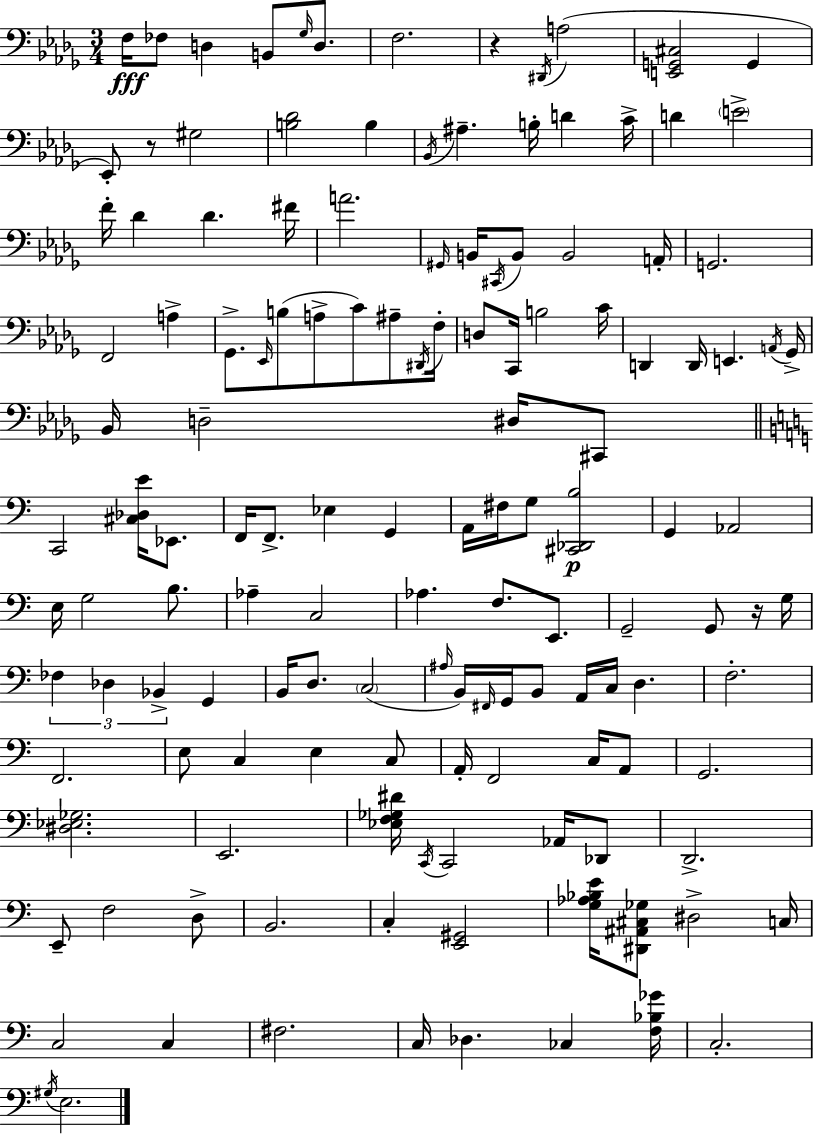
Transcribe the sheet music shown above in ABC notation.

X:1
T:
M:3/4
L:1/8
K:Bbm clef=bass
!fff!F,/2 _F, =D,2 =B,, {G,/2} =D,3/2 | F,6 | z2 {/^D,,/2} (=A,4 | [=E,,=G,,^C,]4 =G,,2 |
.E,,) z ^G,4 | [=B,D]4 =B,2 | {/B,,/2} !tenuto!^A,3 .=B,/2 =D2 !accent!C/2 | =D2 !accent!=E4 |
.F/2 D2 D3 ^F/2 | =A6 | {^G,,/2} =B,,/2 {/^C,,/2} =B,, =B,,4 .=A,,/2 | =G,,6 |
F,,4 !accent!=A,2 | !accent!G,,3/2 {E,,/2} (=B, !accent!=A, C) !tenuto!^A, {/^D,,/2} .F,/2 | =D, C,,/2 =B,4 C/2 | =D,,2 =D,,/2 =E,,3 {/=A,,/2} !accent!G,,/2 |
B,,/2 !tenuto!=D,4 ^D,/2 ^C,, ||
K:Am clef=bass
C,,4 [^C,_D,E]/2 _E,,3/2 | F,,/2 !accent!F,,3/2 _E,2 G,,2 | A,,/2 ^F,/2 G, !p![^C,,_D,,B,]4 | G,,2 _A,,4 |
E,/2 G,4 B,3/2 | !tenuto!_A,2 C,4 | _A,3 F,3/2 E,,3/2 | !tenuto!G,,4 G,, z/2 G,/2 |
(3_F,2 _D,2 !accent!_B,,2 G,,2 | B,,/2 D,3/2 (C,4 | {^A,/2} B,,/2) {^F,,/2} G,,/2 B,, =A,,/2 C,/2 D,3 | .F,6 |
F,,6 | E, C,2 E,2 C, | .A,,/2 F,,4 C,/2 A,, | G,,6 |
[^D,_E,_G,]6 | E,,6 | [_E,F,_G,^D]/2 {/C,,/2} C,,4 _A,,/2 _D,, | !accent!D,,6 |
!tenuto!E,, F,4 !accent!D, | B,,6 | .C,2 [E,,^G,,]4 | [G,_A,_B,E]/2 [^D,,^A,,^C,_G,] !accent!^D,4 =C,/2 |
C,4 C,2 | ^F,6 | C,/2 _D,3 _C,2 [F,_B,_G]/2 | .C,6 |
{/^G,/2} E,6 |]